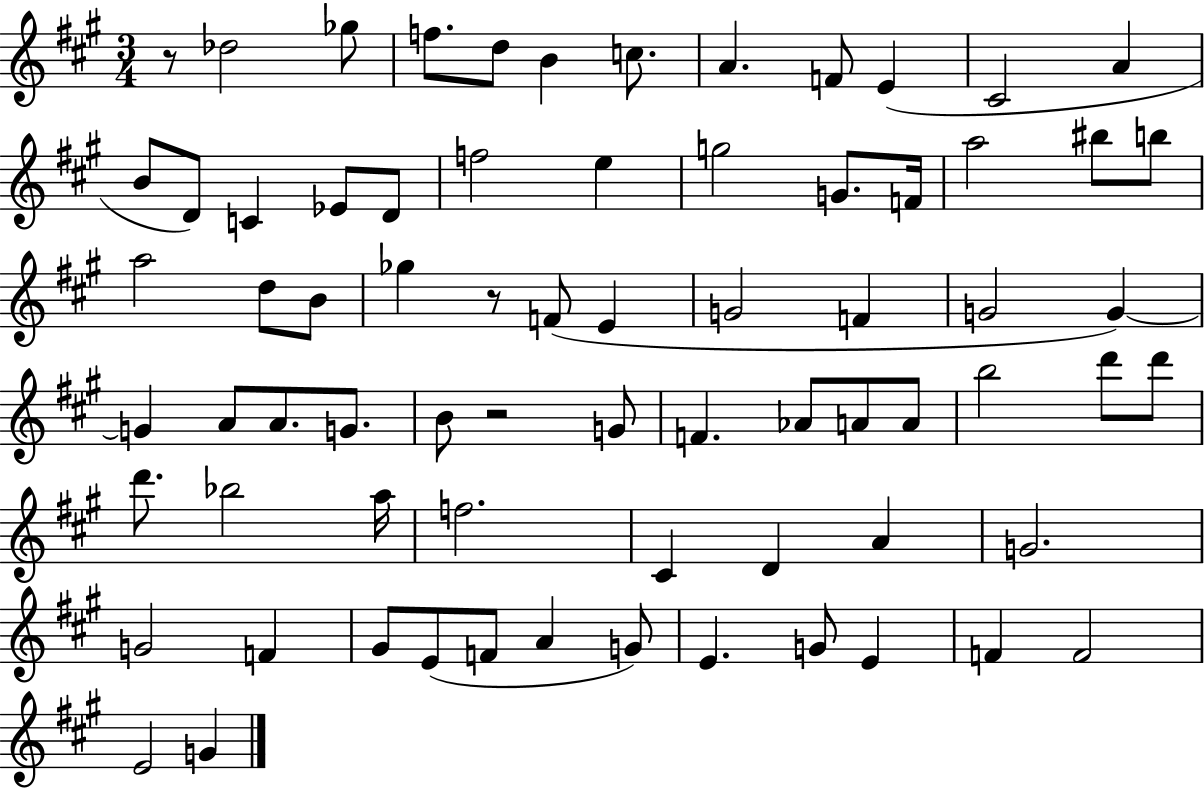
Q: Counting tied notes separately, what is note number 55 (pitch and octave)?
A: G4